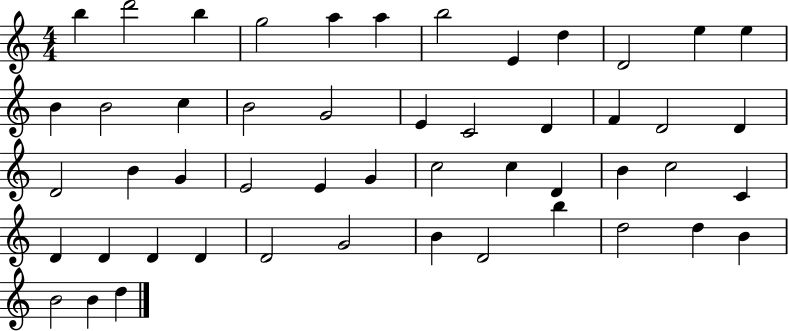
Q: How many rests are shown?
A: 0